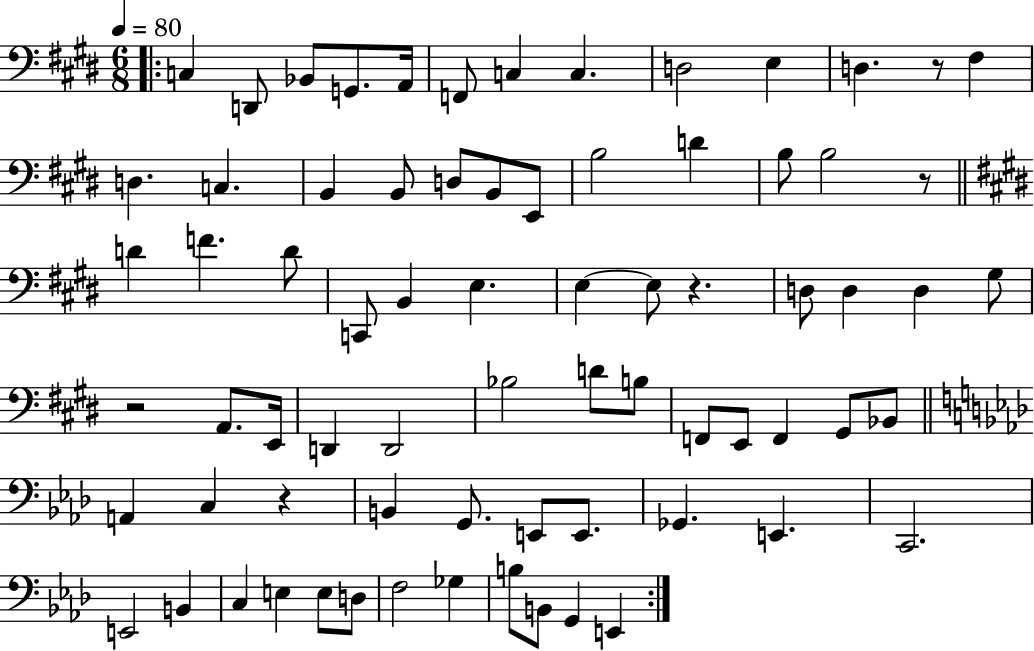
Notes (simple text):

C3/q D2/e Bb2/e G2/e. A2/s F2/e C3/q C3/q. D3/h E3/q D3/q. R/e F#3/q D3/q. C3/q. B2/q B2/e D3/e B2/e E2/e B3/h D4/q B3/e B3/h R/e D4/q F4/q. D4/e C2/e B2/q E3/q. E3/q E3/e R/q. D3/e D3/q D3/q G#3/e R/h A2/e. E2/s D2/q D2/h Bb3/h D4/e B3/e F2/e E2/e F2/q G#2/e Bb2/e A2/q C3/q R/q B2/q G2/e. E2/e E2/e. Gb2/q. E2/q. C2/h. E2/h B2/q C3/q E3/q E3/e D3/e F3/h Gb3/q B3/e B2/e G2/q E2/q